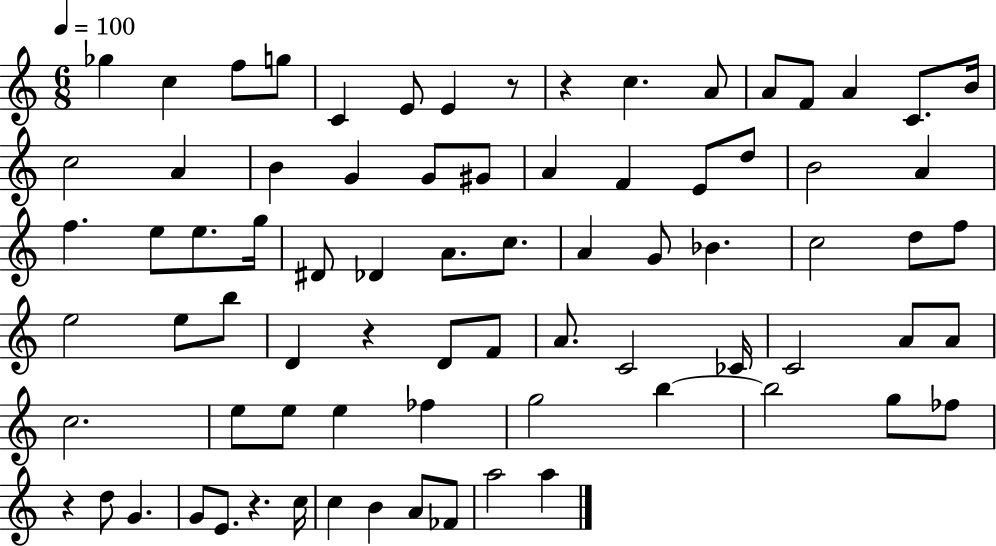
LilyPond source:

{
  \clef treble
  \numericTimeSignature
  \time 6/8
  \key c \major
  \tempo 4 = 100
  ges''4 c''4 f''8 g''8 | c'4 e'8 e'4 r8 | r4 c''4. a'8 | a'8 f'8 a'4 c'8. b'16 | \break c''2 a'4 | b'4 g'4 g'8 gis'8 | a'4 f'4 e'8 d''8 | b'2 a'4 | \break f''4. e''8 e''8. g''16 | dis'8 des'4 a'8. c''8. | a'4 g'8 bes'4. | c''2 d''8 f''8 | \break e''2 e''8 b''8 | d'4 r4 d'8 f'8 | a'8. c'2 ces'16 | c'2 a'8 a'8 | \break c''2. | e''8 e''8 e''4 fes''4 | g''2 b''4~ | b''2 g''8 fes''8 | \break r4 d''8 g'4. | g'8 e'8. r4. c''16 | c''4 b'4 a'8 fes'8 | a''2 a''4 | \break \bar "|."
}